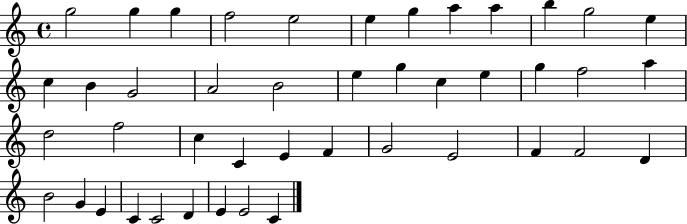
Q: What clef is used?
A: treble